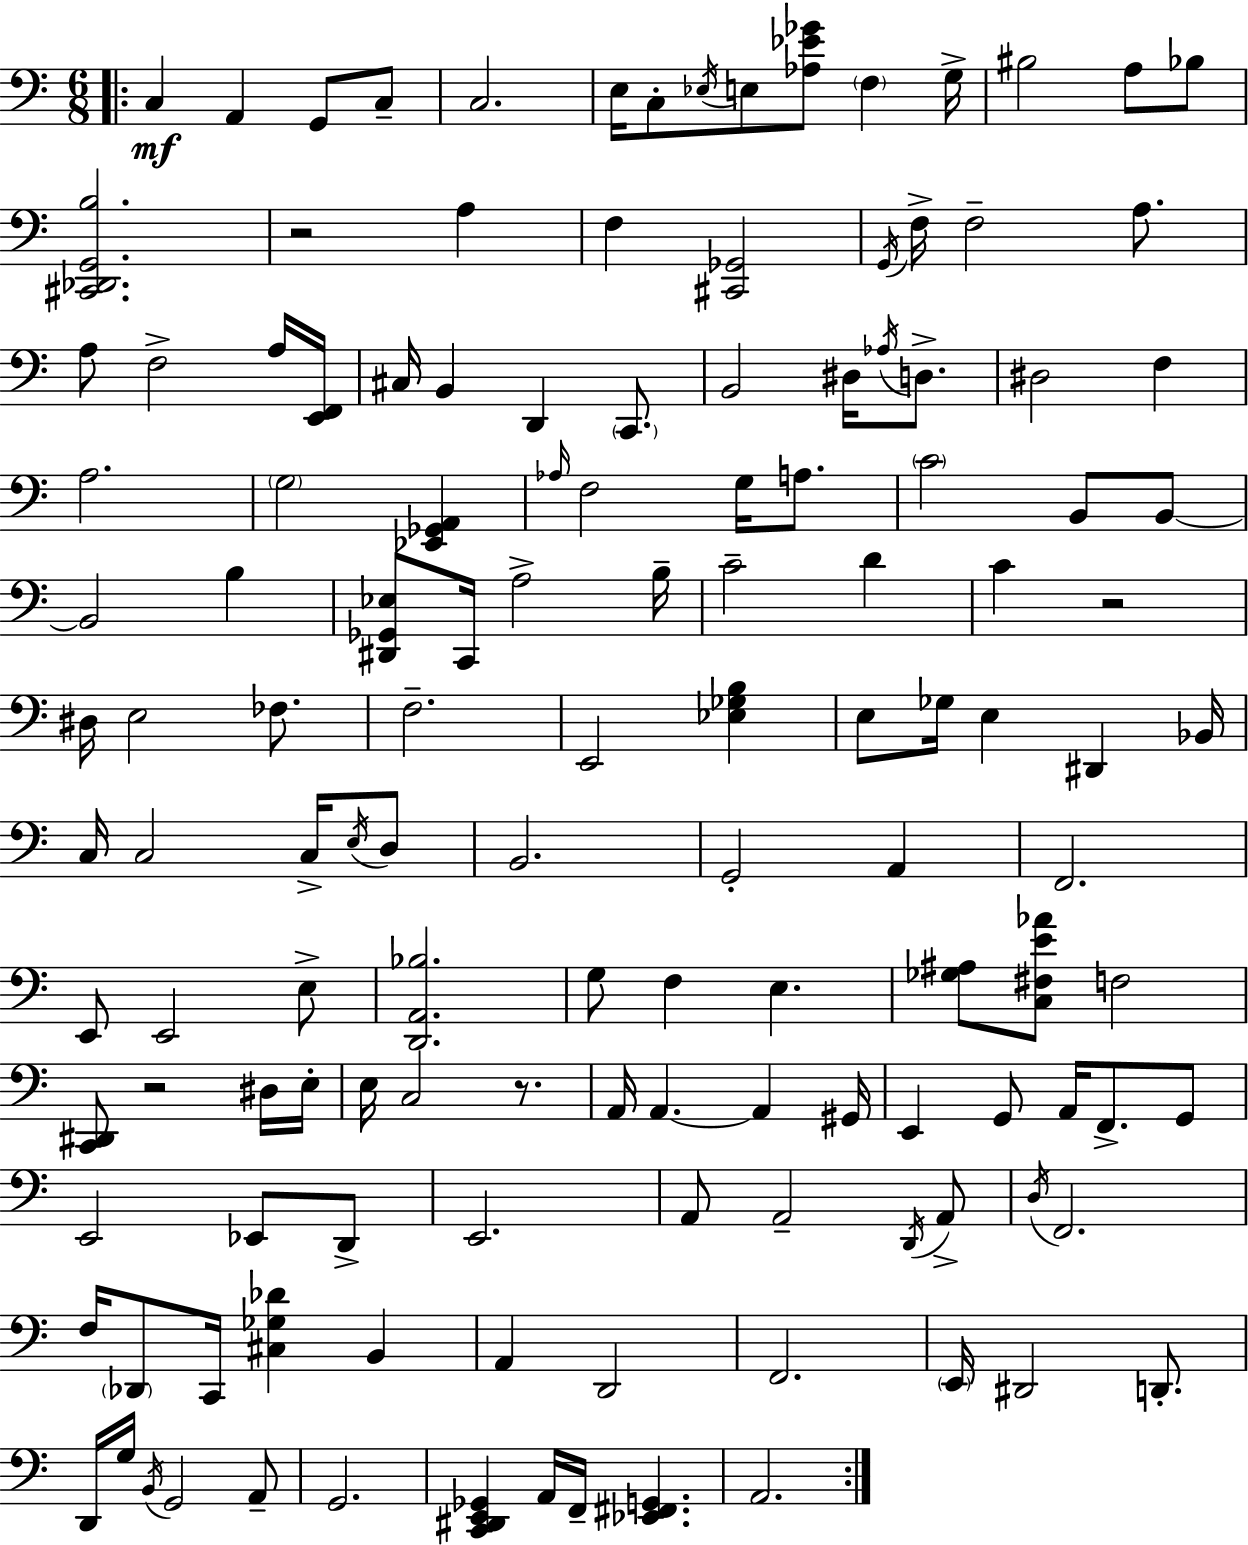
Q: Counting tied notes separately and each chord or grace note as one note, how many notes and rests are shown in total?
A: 136